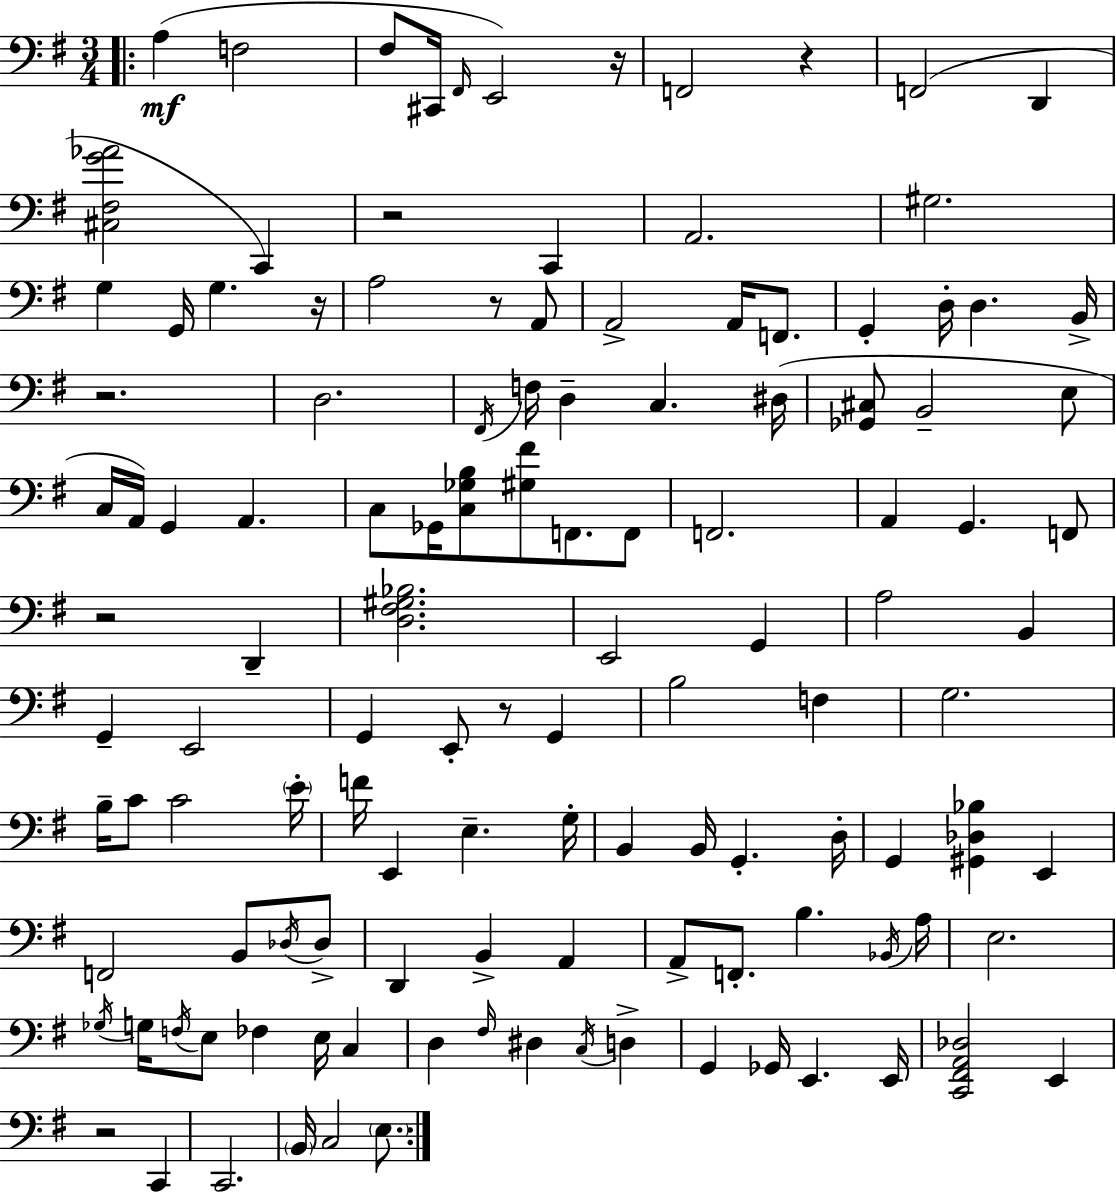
{
  \clef bass
  \numericTimeSignature
  \time 3/4
  \key e \minor
  \repeat volta 2 { \bar ".|:" a4(\mf f2 | fis8 cis,16 \grace { fis,16 } e,2) r16 | f,2 r4 | f,2( d,4 | \break <cis fis g' aes'>2 c,4) | r2 c,4 | a,2. | gis2. | \break g4 g,16 g4. r16 | a2 r8 a,8 | a,2-> a,16 f,8. | g,4-. d16-. d4. b,16-> | \break r2. | d2. | \acciaccatura { fis,16 } f16 d4-- c4. dis16( | <ges, cis>8 b,2-- e8 | \break c16 a,16) g,4 a,4. | c8 ges,16 <c ges b>8 <gis fis'>8 f,8. f,8 | f,2. | a,4 g,4. f,8 | \break r2 d,4-- | <d fis gis bes>2. | e,2 g,4 | a2 b,4 | \break g,4-- e,2 | g,4 e,8-. r8 g,4 | b2 f4 | g2. | \break b16-- c'8 c'2 \parenthesize e'16-. | f'16 e,4 e4.-- g16-. | b,4 b,16 g,4.-. d16-. | g,4 <gis, des bes>4 e,4 | \break f,2 b,8 \acciaccatura { des16 } des8-> | d,4 b,4-> a,4 | a,8-> f,8.-. b4. \acciaccatura { bes,16 } a16 | e2. | \break \acciaccatura { ges16 } g16 \acciaccatura { f16 } e8 fes4 e16 c4 | d4 \grace { fis16 } dis4 \acciaccatura { c16 } d4-> | g,4 ges,16 e,4. e,16 | <c, fis, a, des>2 e,4 | \break r2 c,4 | c,2. | \parenthesize b,16 c2 \parenthesize e8. | }
}